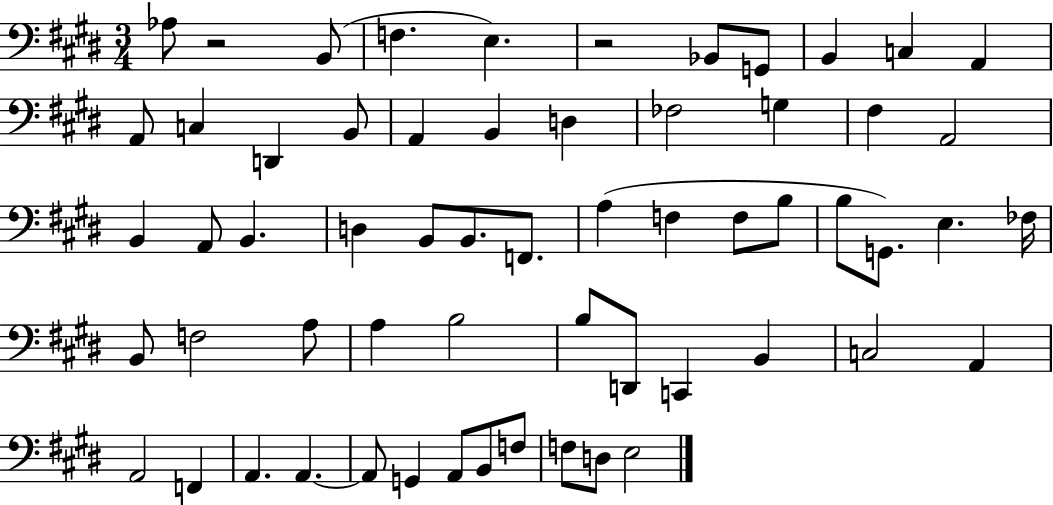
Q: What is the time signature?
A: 3/4